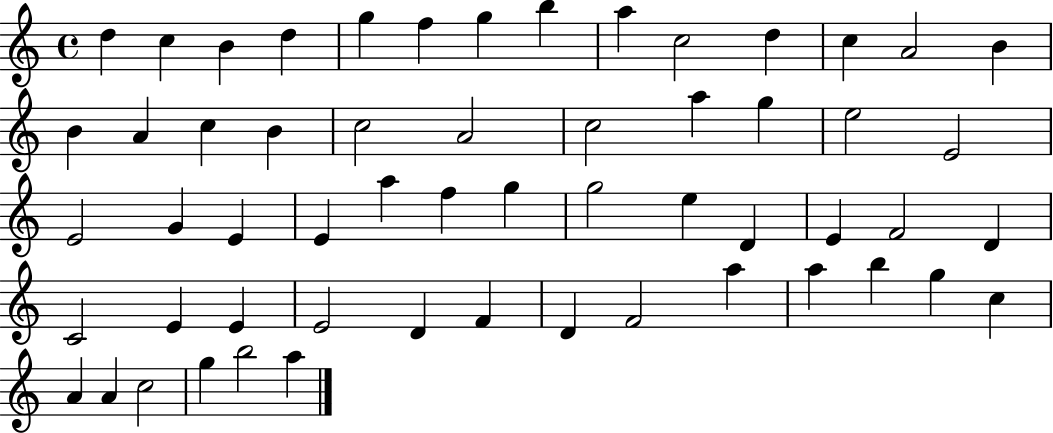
D5/q C5/q B4/q D5/q G5/q F5/q G5/q B5/q A5/q C5/h D5/q C5/q A4/h B4/q B4/q A4/q C5/q B4/q C5/h A4/h C5/h A5/q G5/q E5/h E4/h E4/h G4/q E4/q E4/q A5/q F5/q G5/q G5/h E5/q D4/q E4/q F4/h D4/q C4/h E4/q E4/q E4/h D4/q F4/q D4/q F4/h A5/q A5/q B5/q G5/q C5/q A4/q A4/q C5/h G5/q B5/h A5/q